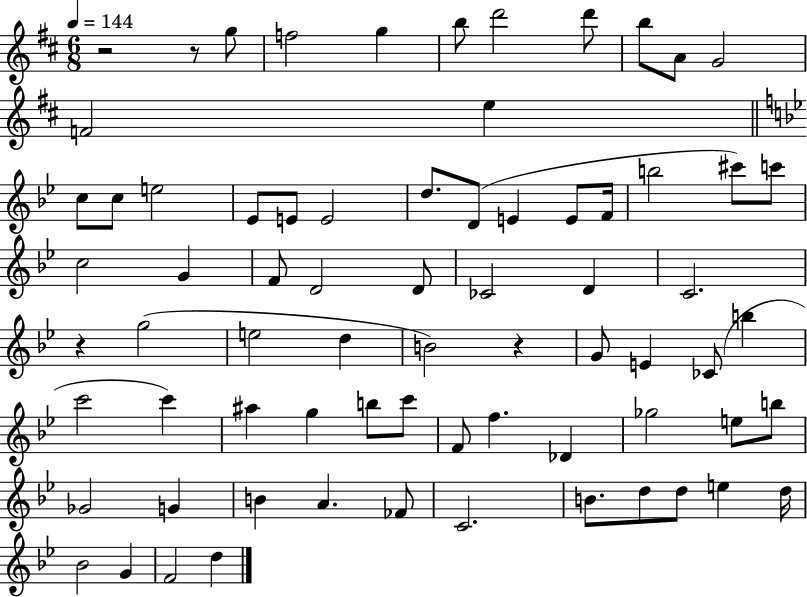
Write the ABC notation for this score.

X:1
T:
M:6/8
L:1/8
Q:1/4=144
K:D
z4 z g | =f4 g2 | b d'4 d' | b A G4 |
=F4 e2 ||
K:Bb
c c =e4 | E =E =E4 | d3/2 (D =E2 =E F/2 | =b4 ^c') =c' |
c4 G2 | F D4 D | _C4 D2 | C6 |
z2 (g4 | =e4 d2 | =B4) z2 | G =E2 (_C =b2 |
c'4 c'2) | ^a2 g2 =b c' | F f3 _D2 | _g4 =e =b |
_G4 =G2 | =B2 A3 _F | C6 | =B3/2 d d =e2 d/2 |
B4 G2 | F4 d2 |]